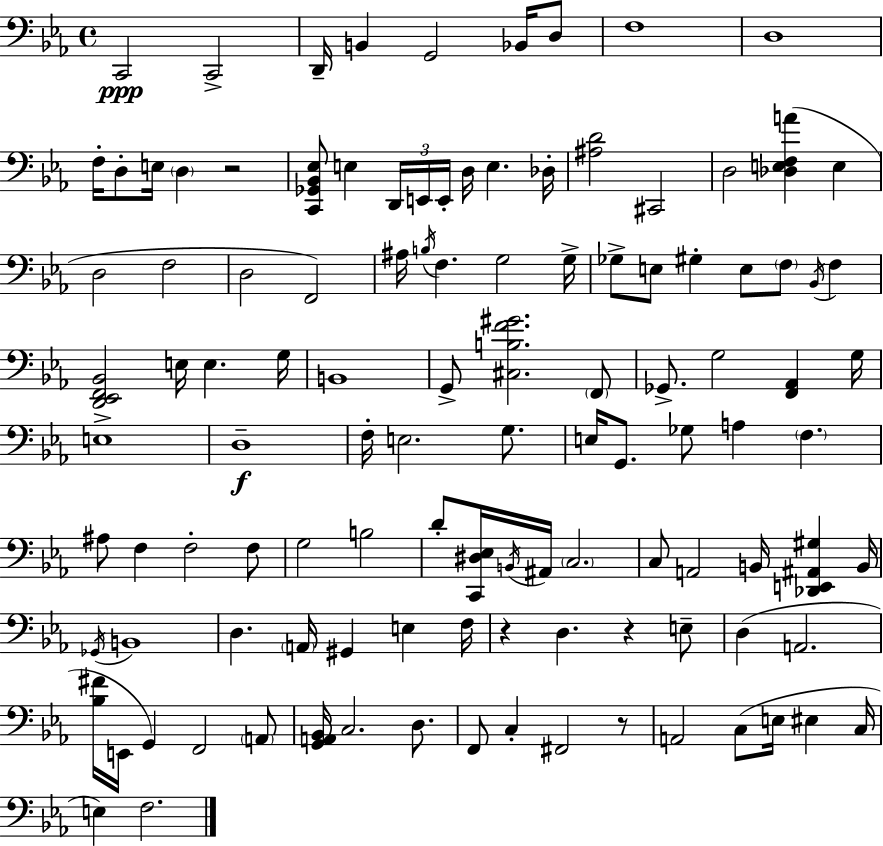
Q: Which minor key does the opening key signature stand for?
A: C minor